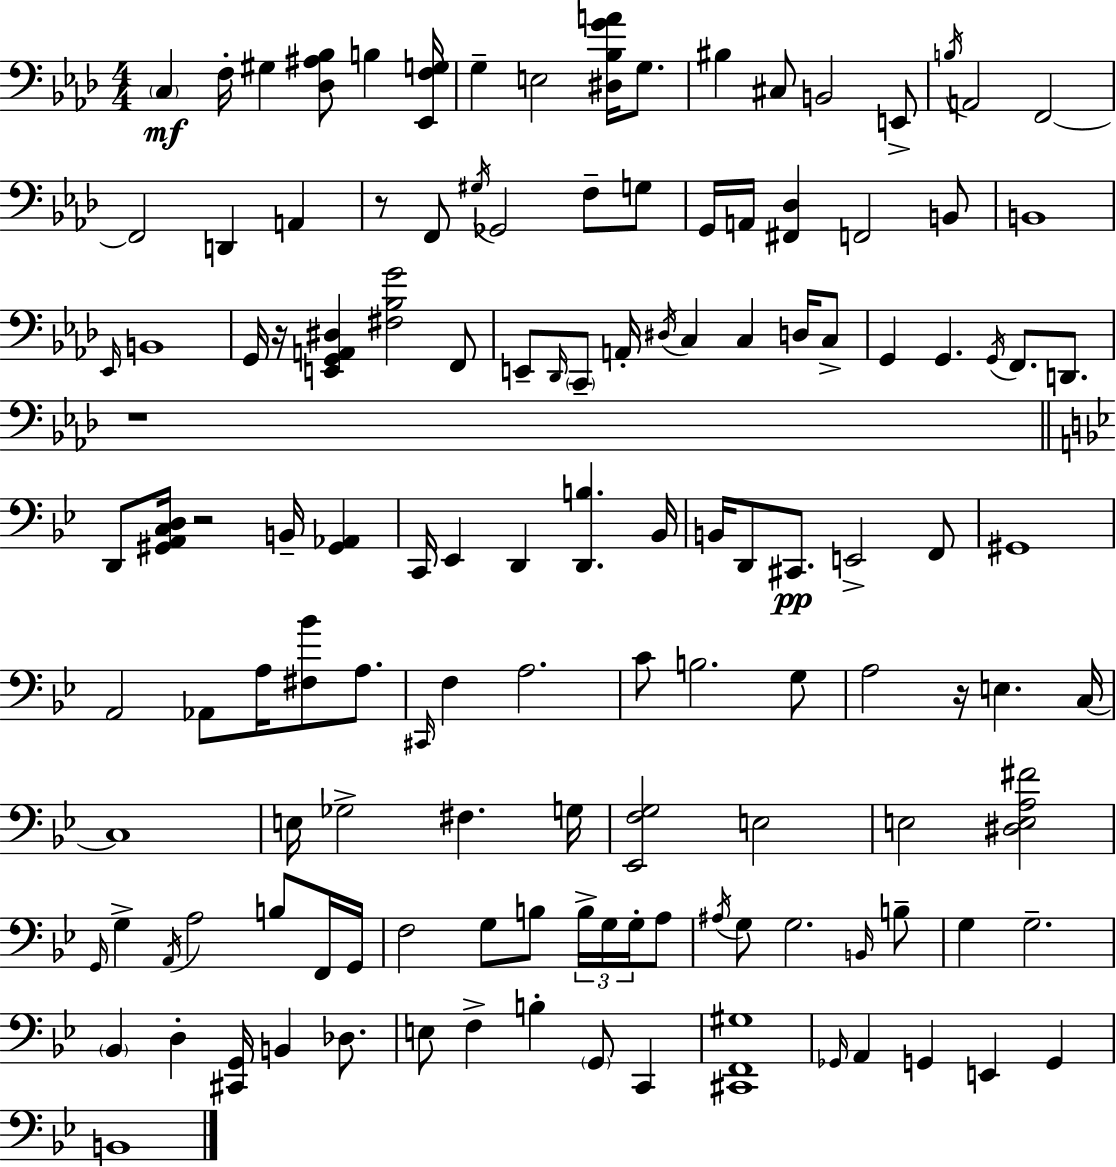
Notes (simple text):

C3/q F3/s G#3/q [Db3,A#3,Bb3]/e B3/q [Eb2,F3,G3]/s G3/q E3/h [D#3,Bb3,G4,A4]/s G3/e. B#3/q C#3/e B2/h E2/e {B3/s} A2/h F2/h F2/h D2/q A2/q R/e F2/e {G#3/s} Gb2/h F3/e G3/e G2/s A2/s [F#2,Db3]/q F2/h B2/e B2/w {Eb2/s} B2/w G2/s R/s [E2,G2,A2,D#3]/q [F#3,Bb3,G4]/h F2/e E2/e {Db2/s} C2/e A2/s {D#3/s} C3/q C3/q D3/s C3/e G2/q G2/q. {G2/s} F2/e. D2/e. R/w D2/e [G#2,A2,C3,D3]/s R/h B2/s [G#2,Ab2]/q C2/s Eb2/q D2/q [D2,B3]/q. Bb2/s B2/s D2/e C#2/e. E2/h F2/e G#2/w A2/h Ab2/e A3/s [F#3,Bb4]/e A3/e. {C#2/s} F3/q A3/h. C4/e B3/h. G3/e A3/h R/s E3/q. C3/s C3/w E3/s Gb3/h F#3/q. G3/s [Eb2,F3,G3]/h E3/h E3/h [D#3,E3,A3,F#4]/h {G2/s} G3/q {A2/s} A3/h B3/e F2/s G2/s F3/h G3/e B3/e 3(B3/s G3/s G3/s) A3/e {A#3/s} G3/e G3/h. {B2/s} B3/e G3/q G3/h. Bb2/q D3/q [C#2,G2]/s B2/q Db3/e. E3/e F3/q B3/q G2/e C2/q [C#2,F2,G#3]/w {Gb2/s} A2/q G2/q E2/q G2/q B2/w